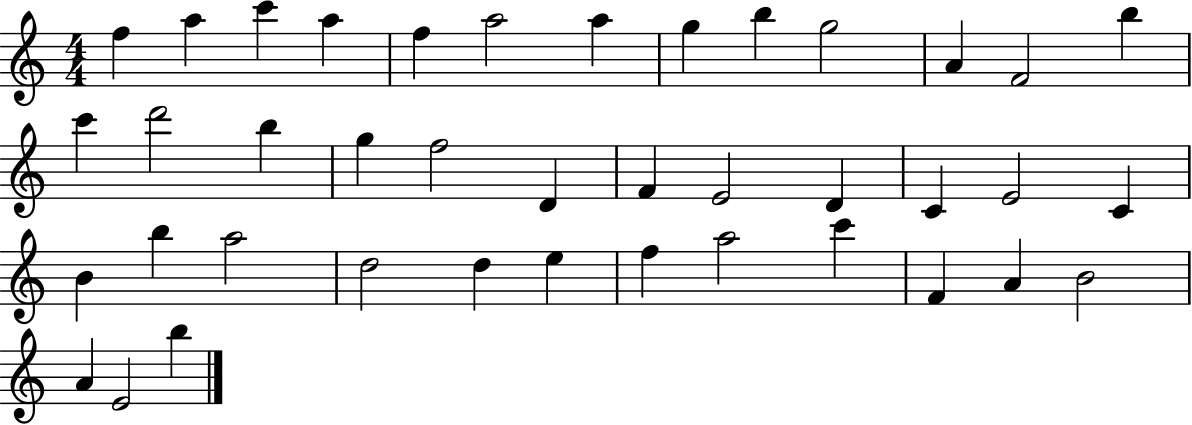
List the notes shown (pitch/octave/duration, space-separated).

F5/q A5/q C6/q A5/q F5/q A5/h A5/q G5/q B5/q G5/h A4/q F4/h B5/q C6/q D6/h B5/q G5/q F5/h D4/q F4/q E4/h D4/q C4/q E4/h C4/q B4/q B5/q A5/h D5/h D5/q E5/q F5/q A5/h C6/q F4/q A4/q B4/h A4/q E4/h B5/q